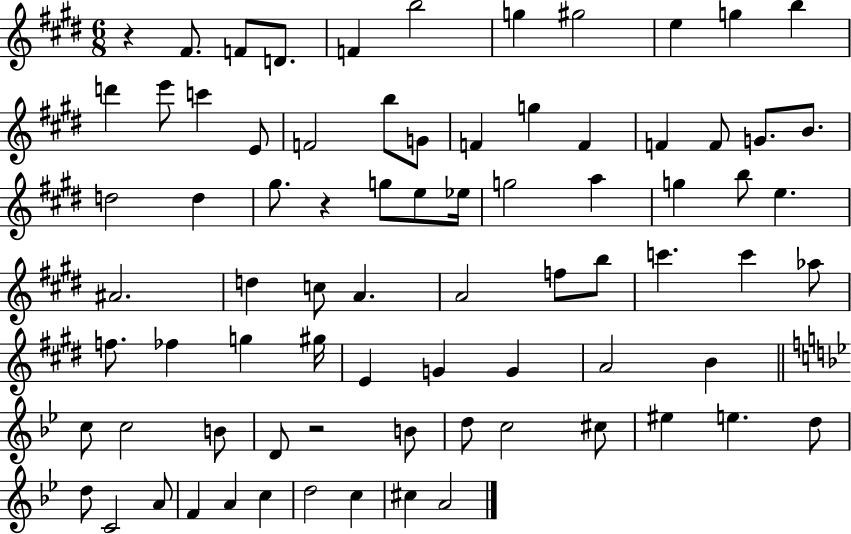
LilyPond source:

{
  \clef treble
  \numericTimeSignature
  \time 6/8
  \key e \major
  r4 fis'8. f'8 d'8. | f'4 b''2 | g''4 gis''2 | e''4 g''4 b''4 | \break d'''4 e'''8 c'''4 e'8 | f'2 b''8 g'8 | f'4 g''4 f'4 | f'4 f'8 g'8. b'8. | \break d''2 d''4 | gis''8. r4 g''8 e''8 ees''16 | g''2 a''4 | g''4 b''8 e''4. | \break ais'2. | d''4 c''8 a'4. | a'2 f''8 b''8 | c'''4. c'''4 aes''8 | \break f''8. fes''4 g''4 gis''16 | e'4 g'4 g'4 | a'2 b'4 | \bar "||" \break \key bes \major c''8 c''2 b'8 | d'8 r2 b'8 | d''8 c''2 cis''8 | eis''4 e''4. d''8 | \break d''8 c'2 a'8 | f'4 a'4 c''4 | d''2 c''4 | cis''4 a'2 | \break \bar "|."
}